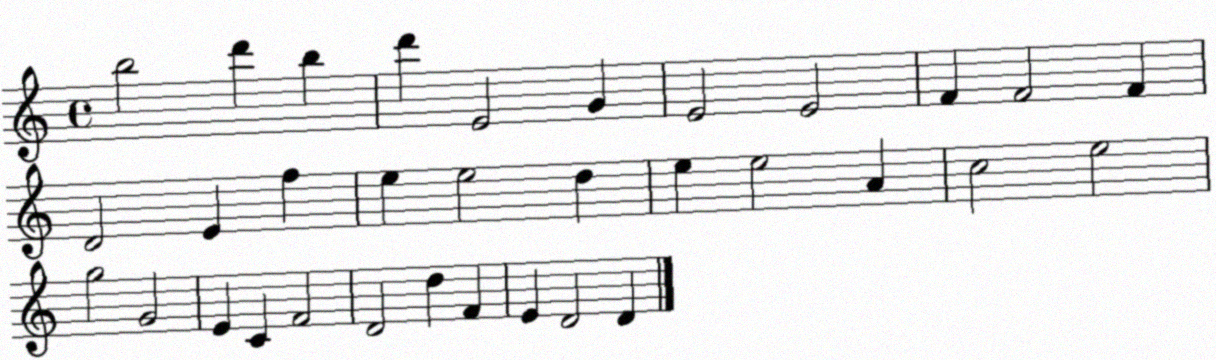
X:1
T:
M:C
L:1/8
K:C
b4 d'2 b2 | d'2 E4 G2 | E4 E4 | F2 F4 F2 |
D4 E2 f2 | e2 e4 d2 | e2 e4 A2 | c4 e4 |
g4 G4 | E2 C2 F4 | D4 d2 F2 | E2 D4 D2 |]